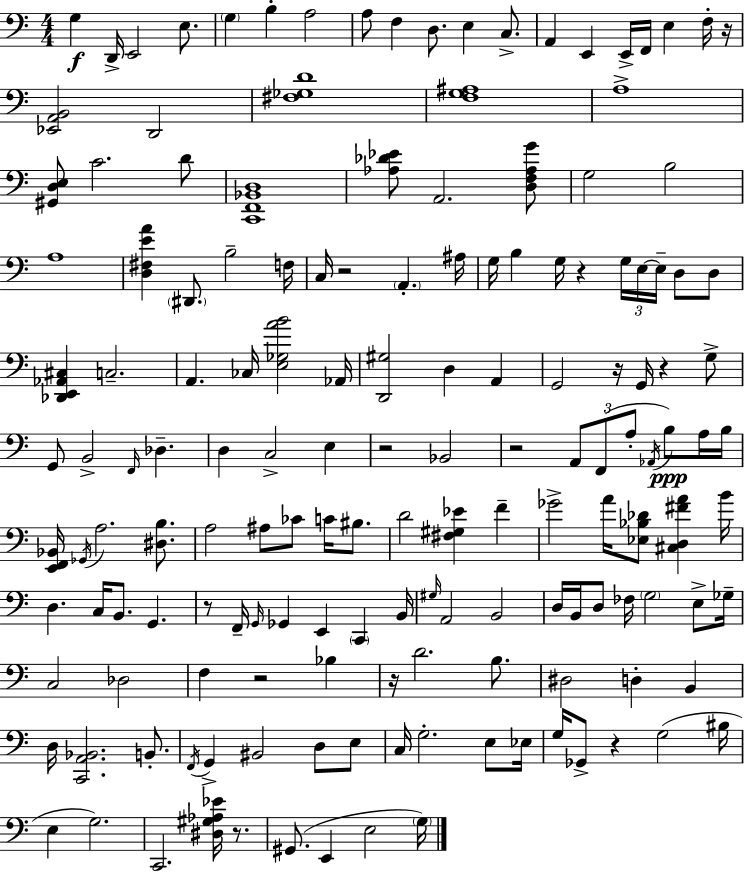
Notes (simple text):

G3/q D2/s E2/h E3/e. G3/q B3/q A3/h A3/e F3/q D3/e. E3/q C3/e. A2/q E2/q E2/s F2/s E3/q F3/s R/s [Eb2,A2,B2]/h D2/h [F#3,Gb3,D4]/w [F3,G3,A#3]/w A3/w [G#2,D3,E3]/e C4/h. D4/e [C2,F2,Bb2,D3]/w [Ab3,Db4,Eb4]/e A2/h. [D3,F3,Ab3,G4]/e G3/h B3/h A3/w [D3,F#3,E4,A4]/q D#2/e. B3/h F3/s C3/s R/h A2/q. A#3/s G3/s B3/q G3/s R/q 3(G3/s E3/s E3/s) D3/e D3/e [Db2,E2,Ab2,C#3]/q C3/h. A2/q. Cb3/s [E3,Gb3,A4,B4]/h Ab2/s [D2,G#3]/h D3/q A2/q G2/h R/s G2/s R/q G3/e G2/e B2/h {F2/s} Db3/q. D3/q C3/h E3/q R/h Bb2/h R/h 3(A2/e F2/e A3/e) {Ab2/s} B3/e A3/s B3/s [E2,F2,Bb2]/s {Gb2/s} A3/h. [D#3,B3]/e. A3/h A#3/e Cb4/e C4/s B#3/e. D4/h [F#3,G#3,Eb4]/q F4/q Gb4/h A4/s [Eb3,Bb3,Db4]/e [C#3,D3,F#4,A4]/q B4/s D3/q. C3/s B2/e. G2/q. R/e F2/s {G2/s} Gb2/q E2/q C2/q B2/s {G#3/s} A2/h B2/h D3/s B2/s D3/e Fb3/s G3/h E3/e Gb3/s C3/h Db3/h F3/q R/h Bb3/q R/s D4/h. B3/e. D#3/h D3/q B2/q D3/s [C2,A2,Bb2]/h. B2/e. {F2/s} G2/q B#2/h D3/e E3/e C3/s G3/h. E3/e Eb3/s G3/s Gb2/e R/q G3/h B#3/s E3/q G3/h. C2/h. [D#3,G#3,Ab3,Eb4]/s R/e. G#2/e. E2/q E3/h G3/s